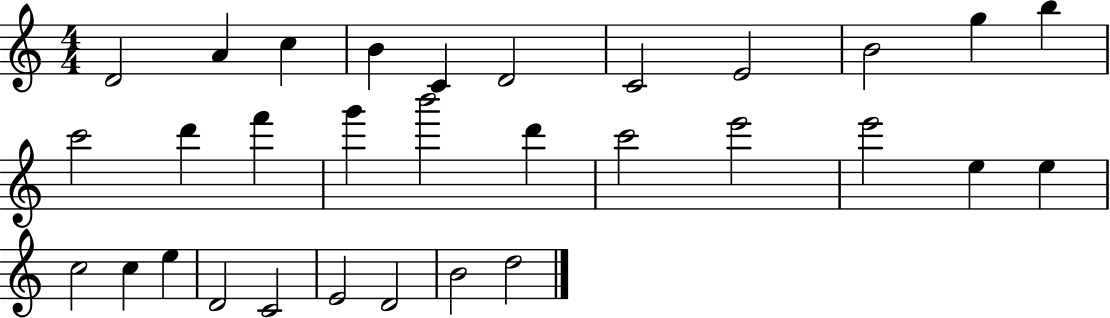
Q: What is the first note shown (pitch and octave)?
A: D4